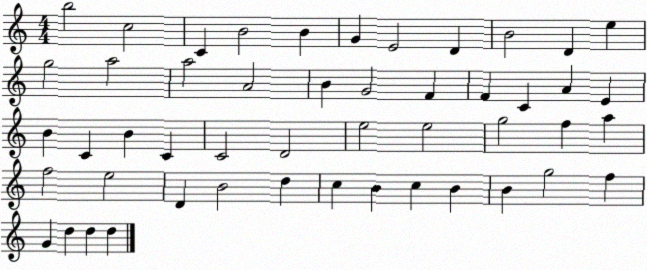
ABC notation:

X:1
T:
M:4/4
L:1/8
K:C
b4 c4 | C2 B4 B2 | G2 E4 D2 | B4 D2 e2 |
g4 a4 | a4 A4 | B2 G4 F2 | F2 C2 A2 E2 |
B2 C2 B2 C2 | C4 D4 | e4 e4 | g4 f2 a2 |
f4 e4 | D2 B4 d2 | c2 B2 c2 B2 | B2 g4 f2 |
G2 d2 d2 d2 |]